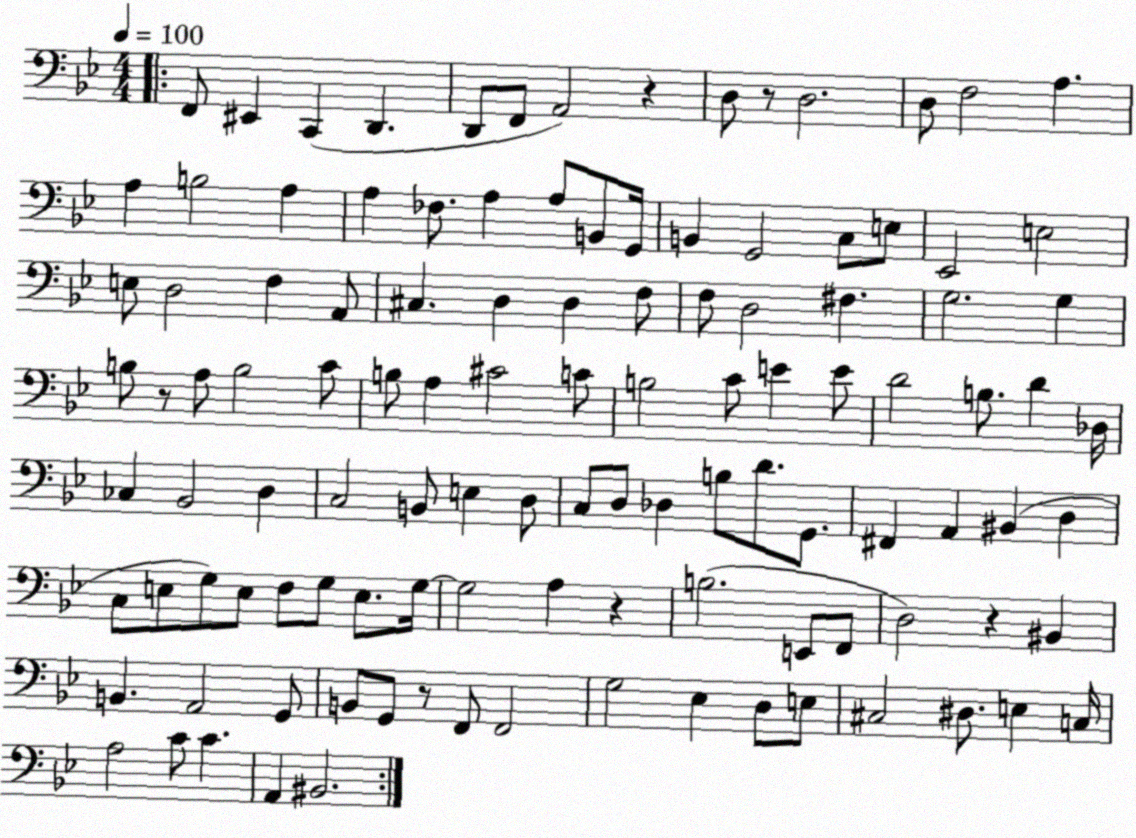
X:1
T:
M:4/4
L:1/8
Q:1/4=100
K:Bb clef=bass
|: F,, ^E,,2 (C,,2 D,,3 | D,, F,, A,,4) z2 | D, z D,6 | D, F,4 A,3 |
A,2 =B,4 A,2 | A,2 _F,3/2 A,2 A, =B,, G,,/2 | =B,,2 G,,4 C, =E, | E,,4 =E,4 |
=E, D,4 F,2 A,, | ^C,3 D,2 D,2 F, | F, D,4 ^F,3 | G,6 G,2 |
=B, z A, =B,4 C | =B, A,2 ^C4 =C | =B,4 C =E2 =E | D4 =B,3/2 D2 _D,/2 |
_C,2 B,,4 D,2 | C,4 =B,, =E,2 D, | C, D, _D,2 =B, =D3/2 G,,3/2 | ^F,,2 A,,2 (^B,,2 D,2 |
C, =E, G,) =E, F, G, =E,3/2 G,/2- | G,4 A,2 z2 | (=B,6 =E,, F,, | D,4) z2 ^B,,2 |
=B,,3 A,,4 G,, | =B,, G,, z F,, F,,4 | G,4 E,2 D, =E, | ^C,4 ^D,3/2 =E,2 =C,/2 |
A,4 C C3 | A,,2 ^B,,6 :|